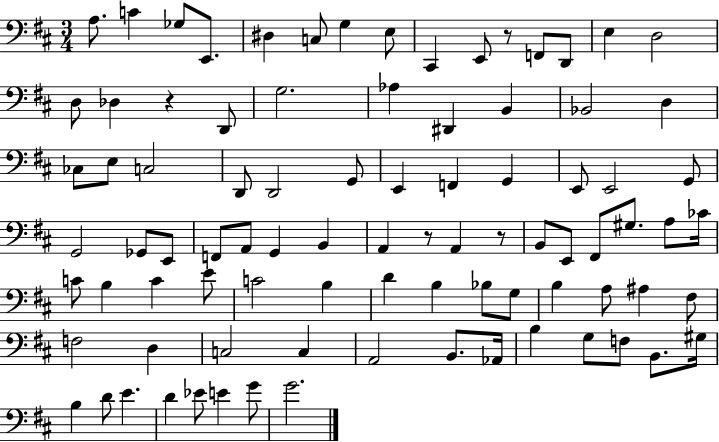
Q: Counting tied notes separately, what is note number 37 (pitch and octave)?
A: Gb2